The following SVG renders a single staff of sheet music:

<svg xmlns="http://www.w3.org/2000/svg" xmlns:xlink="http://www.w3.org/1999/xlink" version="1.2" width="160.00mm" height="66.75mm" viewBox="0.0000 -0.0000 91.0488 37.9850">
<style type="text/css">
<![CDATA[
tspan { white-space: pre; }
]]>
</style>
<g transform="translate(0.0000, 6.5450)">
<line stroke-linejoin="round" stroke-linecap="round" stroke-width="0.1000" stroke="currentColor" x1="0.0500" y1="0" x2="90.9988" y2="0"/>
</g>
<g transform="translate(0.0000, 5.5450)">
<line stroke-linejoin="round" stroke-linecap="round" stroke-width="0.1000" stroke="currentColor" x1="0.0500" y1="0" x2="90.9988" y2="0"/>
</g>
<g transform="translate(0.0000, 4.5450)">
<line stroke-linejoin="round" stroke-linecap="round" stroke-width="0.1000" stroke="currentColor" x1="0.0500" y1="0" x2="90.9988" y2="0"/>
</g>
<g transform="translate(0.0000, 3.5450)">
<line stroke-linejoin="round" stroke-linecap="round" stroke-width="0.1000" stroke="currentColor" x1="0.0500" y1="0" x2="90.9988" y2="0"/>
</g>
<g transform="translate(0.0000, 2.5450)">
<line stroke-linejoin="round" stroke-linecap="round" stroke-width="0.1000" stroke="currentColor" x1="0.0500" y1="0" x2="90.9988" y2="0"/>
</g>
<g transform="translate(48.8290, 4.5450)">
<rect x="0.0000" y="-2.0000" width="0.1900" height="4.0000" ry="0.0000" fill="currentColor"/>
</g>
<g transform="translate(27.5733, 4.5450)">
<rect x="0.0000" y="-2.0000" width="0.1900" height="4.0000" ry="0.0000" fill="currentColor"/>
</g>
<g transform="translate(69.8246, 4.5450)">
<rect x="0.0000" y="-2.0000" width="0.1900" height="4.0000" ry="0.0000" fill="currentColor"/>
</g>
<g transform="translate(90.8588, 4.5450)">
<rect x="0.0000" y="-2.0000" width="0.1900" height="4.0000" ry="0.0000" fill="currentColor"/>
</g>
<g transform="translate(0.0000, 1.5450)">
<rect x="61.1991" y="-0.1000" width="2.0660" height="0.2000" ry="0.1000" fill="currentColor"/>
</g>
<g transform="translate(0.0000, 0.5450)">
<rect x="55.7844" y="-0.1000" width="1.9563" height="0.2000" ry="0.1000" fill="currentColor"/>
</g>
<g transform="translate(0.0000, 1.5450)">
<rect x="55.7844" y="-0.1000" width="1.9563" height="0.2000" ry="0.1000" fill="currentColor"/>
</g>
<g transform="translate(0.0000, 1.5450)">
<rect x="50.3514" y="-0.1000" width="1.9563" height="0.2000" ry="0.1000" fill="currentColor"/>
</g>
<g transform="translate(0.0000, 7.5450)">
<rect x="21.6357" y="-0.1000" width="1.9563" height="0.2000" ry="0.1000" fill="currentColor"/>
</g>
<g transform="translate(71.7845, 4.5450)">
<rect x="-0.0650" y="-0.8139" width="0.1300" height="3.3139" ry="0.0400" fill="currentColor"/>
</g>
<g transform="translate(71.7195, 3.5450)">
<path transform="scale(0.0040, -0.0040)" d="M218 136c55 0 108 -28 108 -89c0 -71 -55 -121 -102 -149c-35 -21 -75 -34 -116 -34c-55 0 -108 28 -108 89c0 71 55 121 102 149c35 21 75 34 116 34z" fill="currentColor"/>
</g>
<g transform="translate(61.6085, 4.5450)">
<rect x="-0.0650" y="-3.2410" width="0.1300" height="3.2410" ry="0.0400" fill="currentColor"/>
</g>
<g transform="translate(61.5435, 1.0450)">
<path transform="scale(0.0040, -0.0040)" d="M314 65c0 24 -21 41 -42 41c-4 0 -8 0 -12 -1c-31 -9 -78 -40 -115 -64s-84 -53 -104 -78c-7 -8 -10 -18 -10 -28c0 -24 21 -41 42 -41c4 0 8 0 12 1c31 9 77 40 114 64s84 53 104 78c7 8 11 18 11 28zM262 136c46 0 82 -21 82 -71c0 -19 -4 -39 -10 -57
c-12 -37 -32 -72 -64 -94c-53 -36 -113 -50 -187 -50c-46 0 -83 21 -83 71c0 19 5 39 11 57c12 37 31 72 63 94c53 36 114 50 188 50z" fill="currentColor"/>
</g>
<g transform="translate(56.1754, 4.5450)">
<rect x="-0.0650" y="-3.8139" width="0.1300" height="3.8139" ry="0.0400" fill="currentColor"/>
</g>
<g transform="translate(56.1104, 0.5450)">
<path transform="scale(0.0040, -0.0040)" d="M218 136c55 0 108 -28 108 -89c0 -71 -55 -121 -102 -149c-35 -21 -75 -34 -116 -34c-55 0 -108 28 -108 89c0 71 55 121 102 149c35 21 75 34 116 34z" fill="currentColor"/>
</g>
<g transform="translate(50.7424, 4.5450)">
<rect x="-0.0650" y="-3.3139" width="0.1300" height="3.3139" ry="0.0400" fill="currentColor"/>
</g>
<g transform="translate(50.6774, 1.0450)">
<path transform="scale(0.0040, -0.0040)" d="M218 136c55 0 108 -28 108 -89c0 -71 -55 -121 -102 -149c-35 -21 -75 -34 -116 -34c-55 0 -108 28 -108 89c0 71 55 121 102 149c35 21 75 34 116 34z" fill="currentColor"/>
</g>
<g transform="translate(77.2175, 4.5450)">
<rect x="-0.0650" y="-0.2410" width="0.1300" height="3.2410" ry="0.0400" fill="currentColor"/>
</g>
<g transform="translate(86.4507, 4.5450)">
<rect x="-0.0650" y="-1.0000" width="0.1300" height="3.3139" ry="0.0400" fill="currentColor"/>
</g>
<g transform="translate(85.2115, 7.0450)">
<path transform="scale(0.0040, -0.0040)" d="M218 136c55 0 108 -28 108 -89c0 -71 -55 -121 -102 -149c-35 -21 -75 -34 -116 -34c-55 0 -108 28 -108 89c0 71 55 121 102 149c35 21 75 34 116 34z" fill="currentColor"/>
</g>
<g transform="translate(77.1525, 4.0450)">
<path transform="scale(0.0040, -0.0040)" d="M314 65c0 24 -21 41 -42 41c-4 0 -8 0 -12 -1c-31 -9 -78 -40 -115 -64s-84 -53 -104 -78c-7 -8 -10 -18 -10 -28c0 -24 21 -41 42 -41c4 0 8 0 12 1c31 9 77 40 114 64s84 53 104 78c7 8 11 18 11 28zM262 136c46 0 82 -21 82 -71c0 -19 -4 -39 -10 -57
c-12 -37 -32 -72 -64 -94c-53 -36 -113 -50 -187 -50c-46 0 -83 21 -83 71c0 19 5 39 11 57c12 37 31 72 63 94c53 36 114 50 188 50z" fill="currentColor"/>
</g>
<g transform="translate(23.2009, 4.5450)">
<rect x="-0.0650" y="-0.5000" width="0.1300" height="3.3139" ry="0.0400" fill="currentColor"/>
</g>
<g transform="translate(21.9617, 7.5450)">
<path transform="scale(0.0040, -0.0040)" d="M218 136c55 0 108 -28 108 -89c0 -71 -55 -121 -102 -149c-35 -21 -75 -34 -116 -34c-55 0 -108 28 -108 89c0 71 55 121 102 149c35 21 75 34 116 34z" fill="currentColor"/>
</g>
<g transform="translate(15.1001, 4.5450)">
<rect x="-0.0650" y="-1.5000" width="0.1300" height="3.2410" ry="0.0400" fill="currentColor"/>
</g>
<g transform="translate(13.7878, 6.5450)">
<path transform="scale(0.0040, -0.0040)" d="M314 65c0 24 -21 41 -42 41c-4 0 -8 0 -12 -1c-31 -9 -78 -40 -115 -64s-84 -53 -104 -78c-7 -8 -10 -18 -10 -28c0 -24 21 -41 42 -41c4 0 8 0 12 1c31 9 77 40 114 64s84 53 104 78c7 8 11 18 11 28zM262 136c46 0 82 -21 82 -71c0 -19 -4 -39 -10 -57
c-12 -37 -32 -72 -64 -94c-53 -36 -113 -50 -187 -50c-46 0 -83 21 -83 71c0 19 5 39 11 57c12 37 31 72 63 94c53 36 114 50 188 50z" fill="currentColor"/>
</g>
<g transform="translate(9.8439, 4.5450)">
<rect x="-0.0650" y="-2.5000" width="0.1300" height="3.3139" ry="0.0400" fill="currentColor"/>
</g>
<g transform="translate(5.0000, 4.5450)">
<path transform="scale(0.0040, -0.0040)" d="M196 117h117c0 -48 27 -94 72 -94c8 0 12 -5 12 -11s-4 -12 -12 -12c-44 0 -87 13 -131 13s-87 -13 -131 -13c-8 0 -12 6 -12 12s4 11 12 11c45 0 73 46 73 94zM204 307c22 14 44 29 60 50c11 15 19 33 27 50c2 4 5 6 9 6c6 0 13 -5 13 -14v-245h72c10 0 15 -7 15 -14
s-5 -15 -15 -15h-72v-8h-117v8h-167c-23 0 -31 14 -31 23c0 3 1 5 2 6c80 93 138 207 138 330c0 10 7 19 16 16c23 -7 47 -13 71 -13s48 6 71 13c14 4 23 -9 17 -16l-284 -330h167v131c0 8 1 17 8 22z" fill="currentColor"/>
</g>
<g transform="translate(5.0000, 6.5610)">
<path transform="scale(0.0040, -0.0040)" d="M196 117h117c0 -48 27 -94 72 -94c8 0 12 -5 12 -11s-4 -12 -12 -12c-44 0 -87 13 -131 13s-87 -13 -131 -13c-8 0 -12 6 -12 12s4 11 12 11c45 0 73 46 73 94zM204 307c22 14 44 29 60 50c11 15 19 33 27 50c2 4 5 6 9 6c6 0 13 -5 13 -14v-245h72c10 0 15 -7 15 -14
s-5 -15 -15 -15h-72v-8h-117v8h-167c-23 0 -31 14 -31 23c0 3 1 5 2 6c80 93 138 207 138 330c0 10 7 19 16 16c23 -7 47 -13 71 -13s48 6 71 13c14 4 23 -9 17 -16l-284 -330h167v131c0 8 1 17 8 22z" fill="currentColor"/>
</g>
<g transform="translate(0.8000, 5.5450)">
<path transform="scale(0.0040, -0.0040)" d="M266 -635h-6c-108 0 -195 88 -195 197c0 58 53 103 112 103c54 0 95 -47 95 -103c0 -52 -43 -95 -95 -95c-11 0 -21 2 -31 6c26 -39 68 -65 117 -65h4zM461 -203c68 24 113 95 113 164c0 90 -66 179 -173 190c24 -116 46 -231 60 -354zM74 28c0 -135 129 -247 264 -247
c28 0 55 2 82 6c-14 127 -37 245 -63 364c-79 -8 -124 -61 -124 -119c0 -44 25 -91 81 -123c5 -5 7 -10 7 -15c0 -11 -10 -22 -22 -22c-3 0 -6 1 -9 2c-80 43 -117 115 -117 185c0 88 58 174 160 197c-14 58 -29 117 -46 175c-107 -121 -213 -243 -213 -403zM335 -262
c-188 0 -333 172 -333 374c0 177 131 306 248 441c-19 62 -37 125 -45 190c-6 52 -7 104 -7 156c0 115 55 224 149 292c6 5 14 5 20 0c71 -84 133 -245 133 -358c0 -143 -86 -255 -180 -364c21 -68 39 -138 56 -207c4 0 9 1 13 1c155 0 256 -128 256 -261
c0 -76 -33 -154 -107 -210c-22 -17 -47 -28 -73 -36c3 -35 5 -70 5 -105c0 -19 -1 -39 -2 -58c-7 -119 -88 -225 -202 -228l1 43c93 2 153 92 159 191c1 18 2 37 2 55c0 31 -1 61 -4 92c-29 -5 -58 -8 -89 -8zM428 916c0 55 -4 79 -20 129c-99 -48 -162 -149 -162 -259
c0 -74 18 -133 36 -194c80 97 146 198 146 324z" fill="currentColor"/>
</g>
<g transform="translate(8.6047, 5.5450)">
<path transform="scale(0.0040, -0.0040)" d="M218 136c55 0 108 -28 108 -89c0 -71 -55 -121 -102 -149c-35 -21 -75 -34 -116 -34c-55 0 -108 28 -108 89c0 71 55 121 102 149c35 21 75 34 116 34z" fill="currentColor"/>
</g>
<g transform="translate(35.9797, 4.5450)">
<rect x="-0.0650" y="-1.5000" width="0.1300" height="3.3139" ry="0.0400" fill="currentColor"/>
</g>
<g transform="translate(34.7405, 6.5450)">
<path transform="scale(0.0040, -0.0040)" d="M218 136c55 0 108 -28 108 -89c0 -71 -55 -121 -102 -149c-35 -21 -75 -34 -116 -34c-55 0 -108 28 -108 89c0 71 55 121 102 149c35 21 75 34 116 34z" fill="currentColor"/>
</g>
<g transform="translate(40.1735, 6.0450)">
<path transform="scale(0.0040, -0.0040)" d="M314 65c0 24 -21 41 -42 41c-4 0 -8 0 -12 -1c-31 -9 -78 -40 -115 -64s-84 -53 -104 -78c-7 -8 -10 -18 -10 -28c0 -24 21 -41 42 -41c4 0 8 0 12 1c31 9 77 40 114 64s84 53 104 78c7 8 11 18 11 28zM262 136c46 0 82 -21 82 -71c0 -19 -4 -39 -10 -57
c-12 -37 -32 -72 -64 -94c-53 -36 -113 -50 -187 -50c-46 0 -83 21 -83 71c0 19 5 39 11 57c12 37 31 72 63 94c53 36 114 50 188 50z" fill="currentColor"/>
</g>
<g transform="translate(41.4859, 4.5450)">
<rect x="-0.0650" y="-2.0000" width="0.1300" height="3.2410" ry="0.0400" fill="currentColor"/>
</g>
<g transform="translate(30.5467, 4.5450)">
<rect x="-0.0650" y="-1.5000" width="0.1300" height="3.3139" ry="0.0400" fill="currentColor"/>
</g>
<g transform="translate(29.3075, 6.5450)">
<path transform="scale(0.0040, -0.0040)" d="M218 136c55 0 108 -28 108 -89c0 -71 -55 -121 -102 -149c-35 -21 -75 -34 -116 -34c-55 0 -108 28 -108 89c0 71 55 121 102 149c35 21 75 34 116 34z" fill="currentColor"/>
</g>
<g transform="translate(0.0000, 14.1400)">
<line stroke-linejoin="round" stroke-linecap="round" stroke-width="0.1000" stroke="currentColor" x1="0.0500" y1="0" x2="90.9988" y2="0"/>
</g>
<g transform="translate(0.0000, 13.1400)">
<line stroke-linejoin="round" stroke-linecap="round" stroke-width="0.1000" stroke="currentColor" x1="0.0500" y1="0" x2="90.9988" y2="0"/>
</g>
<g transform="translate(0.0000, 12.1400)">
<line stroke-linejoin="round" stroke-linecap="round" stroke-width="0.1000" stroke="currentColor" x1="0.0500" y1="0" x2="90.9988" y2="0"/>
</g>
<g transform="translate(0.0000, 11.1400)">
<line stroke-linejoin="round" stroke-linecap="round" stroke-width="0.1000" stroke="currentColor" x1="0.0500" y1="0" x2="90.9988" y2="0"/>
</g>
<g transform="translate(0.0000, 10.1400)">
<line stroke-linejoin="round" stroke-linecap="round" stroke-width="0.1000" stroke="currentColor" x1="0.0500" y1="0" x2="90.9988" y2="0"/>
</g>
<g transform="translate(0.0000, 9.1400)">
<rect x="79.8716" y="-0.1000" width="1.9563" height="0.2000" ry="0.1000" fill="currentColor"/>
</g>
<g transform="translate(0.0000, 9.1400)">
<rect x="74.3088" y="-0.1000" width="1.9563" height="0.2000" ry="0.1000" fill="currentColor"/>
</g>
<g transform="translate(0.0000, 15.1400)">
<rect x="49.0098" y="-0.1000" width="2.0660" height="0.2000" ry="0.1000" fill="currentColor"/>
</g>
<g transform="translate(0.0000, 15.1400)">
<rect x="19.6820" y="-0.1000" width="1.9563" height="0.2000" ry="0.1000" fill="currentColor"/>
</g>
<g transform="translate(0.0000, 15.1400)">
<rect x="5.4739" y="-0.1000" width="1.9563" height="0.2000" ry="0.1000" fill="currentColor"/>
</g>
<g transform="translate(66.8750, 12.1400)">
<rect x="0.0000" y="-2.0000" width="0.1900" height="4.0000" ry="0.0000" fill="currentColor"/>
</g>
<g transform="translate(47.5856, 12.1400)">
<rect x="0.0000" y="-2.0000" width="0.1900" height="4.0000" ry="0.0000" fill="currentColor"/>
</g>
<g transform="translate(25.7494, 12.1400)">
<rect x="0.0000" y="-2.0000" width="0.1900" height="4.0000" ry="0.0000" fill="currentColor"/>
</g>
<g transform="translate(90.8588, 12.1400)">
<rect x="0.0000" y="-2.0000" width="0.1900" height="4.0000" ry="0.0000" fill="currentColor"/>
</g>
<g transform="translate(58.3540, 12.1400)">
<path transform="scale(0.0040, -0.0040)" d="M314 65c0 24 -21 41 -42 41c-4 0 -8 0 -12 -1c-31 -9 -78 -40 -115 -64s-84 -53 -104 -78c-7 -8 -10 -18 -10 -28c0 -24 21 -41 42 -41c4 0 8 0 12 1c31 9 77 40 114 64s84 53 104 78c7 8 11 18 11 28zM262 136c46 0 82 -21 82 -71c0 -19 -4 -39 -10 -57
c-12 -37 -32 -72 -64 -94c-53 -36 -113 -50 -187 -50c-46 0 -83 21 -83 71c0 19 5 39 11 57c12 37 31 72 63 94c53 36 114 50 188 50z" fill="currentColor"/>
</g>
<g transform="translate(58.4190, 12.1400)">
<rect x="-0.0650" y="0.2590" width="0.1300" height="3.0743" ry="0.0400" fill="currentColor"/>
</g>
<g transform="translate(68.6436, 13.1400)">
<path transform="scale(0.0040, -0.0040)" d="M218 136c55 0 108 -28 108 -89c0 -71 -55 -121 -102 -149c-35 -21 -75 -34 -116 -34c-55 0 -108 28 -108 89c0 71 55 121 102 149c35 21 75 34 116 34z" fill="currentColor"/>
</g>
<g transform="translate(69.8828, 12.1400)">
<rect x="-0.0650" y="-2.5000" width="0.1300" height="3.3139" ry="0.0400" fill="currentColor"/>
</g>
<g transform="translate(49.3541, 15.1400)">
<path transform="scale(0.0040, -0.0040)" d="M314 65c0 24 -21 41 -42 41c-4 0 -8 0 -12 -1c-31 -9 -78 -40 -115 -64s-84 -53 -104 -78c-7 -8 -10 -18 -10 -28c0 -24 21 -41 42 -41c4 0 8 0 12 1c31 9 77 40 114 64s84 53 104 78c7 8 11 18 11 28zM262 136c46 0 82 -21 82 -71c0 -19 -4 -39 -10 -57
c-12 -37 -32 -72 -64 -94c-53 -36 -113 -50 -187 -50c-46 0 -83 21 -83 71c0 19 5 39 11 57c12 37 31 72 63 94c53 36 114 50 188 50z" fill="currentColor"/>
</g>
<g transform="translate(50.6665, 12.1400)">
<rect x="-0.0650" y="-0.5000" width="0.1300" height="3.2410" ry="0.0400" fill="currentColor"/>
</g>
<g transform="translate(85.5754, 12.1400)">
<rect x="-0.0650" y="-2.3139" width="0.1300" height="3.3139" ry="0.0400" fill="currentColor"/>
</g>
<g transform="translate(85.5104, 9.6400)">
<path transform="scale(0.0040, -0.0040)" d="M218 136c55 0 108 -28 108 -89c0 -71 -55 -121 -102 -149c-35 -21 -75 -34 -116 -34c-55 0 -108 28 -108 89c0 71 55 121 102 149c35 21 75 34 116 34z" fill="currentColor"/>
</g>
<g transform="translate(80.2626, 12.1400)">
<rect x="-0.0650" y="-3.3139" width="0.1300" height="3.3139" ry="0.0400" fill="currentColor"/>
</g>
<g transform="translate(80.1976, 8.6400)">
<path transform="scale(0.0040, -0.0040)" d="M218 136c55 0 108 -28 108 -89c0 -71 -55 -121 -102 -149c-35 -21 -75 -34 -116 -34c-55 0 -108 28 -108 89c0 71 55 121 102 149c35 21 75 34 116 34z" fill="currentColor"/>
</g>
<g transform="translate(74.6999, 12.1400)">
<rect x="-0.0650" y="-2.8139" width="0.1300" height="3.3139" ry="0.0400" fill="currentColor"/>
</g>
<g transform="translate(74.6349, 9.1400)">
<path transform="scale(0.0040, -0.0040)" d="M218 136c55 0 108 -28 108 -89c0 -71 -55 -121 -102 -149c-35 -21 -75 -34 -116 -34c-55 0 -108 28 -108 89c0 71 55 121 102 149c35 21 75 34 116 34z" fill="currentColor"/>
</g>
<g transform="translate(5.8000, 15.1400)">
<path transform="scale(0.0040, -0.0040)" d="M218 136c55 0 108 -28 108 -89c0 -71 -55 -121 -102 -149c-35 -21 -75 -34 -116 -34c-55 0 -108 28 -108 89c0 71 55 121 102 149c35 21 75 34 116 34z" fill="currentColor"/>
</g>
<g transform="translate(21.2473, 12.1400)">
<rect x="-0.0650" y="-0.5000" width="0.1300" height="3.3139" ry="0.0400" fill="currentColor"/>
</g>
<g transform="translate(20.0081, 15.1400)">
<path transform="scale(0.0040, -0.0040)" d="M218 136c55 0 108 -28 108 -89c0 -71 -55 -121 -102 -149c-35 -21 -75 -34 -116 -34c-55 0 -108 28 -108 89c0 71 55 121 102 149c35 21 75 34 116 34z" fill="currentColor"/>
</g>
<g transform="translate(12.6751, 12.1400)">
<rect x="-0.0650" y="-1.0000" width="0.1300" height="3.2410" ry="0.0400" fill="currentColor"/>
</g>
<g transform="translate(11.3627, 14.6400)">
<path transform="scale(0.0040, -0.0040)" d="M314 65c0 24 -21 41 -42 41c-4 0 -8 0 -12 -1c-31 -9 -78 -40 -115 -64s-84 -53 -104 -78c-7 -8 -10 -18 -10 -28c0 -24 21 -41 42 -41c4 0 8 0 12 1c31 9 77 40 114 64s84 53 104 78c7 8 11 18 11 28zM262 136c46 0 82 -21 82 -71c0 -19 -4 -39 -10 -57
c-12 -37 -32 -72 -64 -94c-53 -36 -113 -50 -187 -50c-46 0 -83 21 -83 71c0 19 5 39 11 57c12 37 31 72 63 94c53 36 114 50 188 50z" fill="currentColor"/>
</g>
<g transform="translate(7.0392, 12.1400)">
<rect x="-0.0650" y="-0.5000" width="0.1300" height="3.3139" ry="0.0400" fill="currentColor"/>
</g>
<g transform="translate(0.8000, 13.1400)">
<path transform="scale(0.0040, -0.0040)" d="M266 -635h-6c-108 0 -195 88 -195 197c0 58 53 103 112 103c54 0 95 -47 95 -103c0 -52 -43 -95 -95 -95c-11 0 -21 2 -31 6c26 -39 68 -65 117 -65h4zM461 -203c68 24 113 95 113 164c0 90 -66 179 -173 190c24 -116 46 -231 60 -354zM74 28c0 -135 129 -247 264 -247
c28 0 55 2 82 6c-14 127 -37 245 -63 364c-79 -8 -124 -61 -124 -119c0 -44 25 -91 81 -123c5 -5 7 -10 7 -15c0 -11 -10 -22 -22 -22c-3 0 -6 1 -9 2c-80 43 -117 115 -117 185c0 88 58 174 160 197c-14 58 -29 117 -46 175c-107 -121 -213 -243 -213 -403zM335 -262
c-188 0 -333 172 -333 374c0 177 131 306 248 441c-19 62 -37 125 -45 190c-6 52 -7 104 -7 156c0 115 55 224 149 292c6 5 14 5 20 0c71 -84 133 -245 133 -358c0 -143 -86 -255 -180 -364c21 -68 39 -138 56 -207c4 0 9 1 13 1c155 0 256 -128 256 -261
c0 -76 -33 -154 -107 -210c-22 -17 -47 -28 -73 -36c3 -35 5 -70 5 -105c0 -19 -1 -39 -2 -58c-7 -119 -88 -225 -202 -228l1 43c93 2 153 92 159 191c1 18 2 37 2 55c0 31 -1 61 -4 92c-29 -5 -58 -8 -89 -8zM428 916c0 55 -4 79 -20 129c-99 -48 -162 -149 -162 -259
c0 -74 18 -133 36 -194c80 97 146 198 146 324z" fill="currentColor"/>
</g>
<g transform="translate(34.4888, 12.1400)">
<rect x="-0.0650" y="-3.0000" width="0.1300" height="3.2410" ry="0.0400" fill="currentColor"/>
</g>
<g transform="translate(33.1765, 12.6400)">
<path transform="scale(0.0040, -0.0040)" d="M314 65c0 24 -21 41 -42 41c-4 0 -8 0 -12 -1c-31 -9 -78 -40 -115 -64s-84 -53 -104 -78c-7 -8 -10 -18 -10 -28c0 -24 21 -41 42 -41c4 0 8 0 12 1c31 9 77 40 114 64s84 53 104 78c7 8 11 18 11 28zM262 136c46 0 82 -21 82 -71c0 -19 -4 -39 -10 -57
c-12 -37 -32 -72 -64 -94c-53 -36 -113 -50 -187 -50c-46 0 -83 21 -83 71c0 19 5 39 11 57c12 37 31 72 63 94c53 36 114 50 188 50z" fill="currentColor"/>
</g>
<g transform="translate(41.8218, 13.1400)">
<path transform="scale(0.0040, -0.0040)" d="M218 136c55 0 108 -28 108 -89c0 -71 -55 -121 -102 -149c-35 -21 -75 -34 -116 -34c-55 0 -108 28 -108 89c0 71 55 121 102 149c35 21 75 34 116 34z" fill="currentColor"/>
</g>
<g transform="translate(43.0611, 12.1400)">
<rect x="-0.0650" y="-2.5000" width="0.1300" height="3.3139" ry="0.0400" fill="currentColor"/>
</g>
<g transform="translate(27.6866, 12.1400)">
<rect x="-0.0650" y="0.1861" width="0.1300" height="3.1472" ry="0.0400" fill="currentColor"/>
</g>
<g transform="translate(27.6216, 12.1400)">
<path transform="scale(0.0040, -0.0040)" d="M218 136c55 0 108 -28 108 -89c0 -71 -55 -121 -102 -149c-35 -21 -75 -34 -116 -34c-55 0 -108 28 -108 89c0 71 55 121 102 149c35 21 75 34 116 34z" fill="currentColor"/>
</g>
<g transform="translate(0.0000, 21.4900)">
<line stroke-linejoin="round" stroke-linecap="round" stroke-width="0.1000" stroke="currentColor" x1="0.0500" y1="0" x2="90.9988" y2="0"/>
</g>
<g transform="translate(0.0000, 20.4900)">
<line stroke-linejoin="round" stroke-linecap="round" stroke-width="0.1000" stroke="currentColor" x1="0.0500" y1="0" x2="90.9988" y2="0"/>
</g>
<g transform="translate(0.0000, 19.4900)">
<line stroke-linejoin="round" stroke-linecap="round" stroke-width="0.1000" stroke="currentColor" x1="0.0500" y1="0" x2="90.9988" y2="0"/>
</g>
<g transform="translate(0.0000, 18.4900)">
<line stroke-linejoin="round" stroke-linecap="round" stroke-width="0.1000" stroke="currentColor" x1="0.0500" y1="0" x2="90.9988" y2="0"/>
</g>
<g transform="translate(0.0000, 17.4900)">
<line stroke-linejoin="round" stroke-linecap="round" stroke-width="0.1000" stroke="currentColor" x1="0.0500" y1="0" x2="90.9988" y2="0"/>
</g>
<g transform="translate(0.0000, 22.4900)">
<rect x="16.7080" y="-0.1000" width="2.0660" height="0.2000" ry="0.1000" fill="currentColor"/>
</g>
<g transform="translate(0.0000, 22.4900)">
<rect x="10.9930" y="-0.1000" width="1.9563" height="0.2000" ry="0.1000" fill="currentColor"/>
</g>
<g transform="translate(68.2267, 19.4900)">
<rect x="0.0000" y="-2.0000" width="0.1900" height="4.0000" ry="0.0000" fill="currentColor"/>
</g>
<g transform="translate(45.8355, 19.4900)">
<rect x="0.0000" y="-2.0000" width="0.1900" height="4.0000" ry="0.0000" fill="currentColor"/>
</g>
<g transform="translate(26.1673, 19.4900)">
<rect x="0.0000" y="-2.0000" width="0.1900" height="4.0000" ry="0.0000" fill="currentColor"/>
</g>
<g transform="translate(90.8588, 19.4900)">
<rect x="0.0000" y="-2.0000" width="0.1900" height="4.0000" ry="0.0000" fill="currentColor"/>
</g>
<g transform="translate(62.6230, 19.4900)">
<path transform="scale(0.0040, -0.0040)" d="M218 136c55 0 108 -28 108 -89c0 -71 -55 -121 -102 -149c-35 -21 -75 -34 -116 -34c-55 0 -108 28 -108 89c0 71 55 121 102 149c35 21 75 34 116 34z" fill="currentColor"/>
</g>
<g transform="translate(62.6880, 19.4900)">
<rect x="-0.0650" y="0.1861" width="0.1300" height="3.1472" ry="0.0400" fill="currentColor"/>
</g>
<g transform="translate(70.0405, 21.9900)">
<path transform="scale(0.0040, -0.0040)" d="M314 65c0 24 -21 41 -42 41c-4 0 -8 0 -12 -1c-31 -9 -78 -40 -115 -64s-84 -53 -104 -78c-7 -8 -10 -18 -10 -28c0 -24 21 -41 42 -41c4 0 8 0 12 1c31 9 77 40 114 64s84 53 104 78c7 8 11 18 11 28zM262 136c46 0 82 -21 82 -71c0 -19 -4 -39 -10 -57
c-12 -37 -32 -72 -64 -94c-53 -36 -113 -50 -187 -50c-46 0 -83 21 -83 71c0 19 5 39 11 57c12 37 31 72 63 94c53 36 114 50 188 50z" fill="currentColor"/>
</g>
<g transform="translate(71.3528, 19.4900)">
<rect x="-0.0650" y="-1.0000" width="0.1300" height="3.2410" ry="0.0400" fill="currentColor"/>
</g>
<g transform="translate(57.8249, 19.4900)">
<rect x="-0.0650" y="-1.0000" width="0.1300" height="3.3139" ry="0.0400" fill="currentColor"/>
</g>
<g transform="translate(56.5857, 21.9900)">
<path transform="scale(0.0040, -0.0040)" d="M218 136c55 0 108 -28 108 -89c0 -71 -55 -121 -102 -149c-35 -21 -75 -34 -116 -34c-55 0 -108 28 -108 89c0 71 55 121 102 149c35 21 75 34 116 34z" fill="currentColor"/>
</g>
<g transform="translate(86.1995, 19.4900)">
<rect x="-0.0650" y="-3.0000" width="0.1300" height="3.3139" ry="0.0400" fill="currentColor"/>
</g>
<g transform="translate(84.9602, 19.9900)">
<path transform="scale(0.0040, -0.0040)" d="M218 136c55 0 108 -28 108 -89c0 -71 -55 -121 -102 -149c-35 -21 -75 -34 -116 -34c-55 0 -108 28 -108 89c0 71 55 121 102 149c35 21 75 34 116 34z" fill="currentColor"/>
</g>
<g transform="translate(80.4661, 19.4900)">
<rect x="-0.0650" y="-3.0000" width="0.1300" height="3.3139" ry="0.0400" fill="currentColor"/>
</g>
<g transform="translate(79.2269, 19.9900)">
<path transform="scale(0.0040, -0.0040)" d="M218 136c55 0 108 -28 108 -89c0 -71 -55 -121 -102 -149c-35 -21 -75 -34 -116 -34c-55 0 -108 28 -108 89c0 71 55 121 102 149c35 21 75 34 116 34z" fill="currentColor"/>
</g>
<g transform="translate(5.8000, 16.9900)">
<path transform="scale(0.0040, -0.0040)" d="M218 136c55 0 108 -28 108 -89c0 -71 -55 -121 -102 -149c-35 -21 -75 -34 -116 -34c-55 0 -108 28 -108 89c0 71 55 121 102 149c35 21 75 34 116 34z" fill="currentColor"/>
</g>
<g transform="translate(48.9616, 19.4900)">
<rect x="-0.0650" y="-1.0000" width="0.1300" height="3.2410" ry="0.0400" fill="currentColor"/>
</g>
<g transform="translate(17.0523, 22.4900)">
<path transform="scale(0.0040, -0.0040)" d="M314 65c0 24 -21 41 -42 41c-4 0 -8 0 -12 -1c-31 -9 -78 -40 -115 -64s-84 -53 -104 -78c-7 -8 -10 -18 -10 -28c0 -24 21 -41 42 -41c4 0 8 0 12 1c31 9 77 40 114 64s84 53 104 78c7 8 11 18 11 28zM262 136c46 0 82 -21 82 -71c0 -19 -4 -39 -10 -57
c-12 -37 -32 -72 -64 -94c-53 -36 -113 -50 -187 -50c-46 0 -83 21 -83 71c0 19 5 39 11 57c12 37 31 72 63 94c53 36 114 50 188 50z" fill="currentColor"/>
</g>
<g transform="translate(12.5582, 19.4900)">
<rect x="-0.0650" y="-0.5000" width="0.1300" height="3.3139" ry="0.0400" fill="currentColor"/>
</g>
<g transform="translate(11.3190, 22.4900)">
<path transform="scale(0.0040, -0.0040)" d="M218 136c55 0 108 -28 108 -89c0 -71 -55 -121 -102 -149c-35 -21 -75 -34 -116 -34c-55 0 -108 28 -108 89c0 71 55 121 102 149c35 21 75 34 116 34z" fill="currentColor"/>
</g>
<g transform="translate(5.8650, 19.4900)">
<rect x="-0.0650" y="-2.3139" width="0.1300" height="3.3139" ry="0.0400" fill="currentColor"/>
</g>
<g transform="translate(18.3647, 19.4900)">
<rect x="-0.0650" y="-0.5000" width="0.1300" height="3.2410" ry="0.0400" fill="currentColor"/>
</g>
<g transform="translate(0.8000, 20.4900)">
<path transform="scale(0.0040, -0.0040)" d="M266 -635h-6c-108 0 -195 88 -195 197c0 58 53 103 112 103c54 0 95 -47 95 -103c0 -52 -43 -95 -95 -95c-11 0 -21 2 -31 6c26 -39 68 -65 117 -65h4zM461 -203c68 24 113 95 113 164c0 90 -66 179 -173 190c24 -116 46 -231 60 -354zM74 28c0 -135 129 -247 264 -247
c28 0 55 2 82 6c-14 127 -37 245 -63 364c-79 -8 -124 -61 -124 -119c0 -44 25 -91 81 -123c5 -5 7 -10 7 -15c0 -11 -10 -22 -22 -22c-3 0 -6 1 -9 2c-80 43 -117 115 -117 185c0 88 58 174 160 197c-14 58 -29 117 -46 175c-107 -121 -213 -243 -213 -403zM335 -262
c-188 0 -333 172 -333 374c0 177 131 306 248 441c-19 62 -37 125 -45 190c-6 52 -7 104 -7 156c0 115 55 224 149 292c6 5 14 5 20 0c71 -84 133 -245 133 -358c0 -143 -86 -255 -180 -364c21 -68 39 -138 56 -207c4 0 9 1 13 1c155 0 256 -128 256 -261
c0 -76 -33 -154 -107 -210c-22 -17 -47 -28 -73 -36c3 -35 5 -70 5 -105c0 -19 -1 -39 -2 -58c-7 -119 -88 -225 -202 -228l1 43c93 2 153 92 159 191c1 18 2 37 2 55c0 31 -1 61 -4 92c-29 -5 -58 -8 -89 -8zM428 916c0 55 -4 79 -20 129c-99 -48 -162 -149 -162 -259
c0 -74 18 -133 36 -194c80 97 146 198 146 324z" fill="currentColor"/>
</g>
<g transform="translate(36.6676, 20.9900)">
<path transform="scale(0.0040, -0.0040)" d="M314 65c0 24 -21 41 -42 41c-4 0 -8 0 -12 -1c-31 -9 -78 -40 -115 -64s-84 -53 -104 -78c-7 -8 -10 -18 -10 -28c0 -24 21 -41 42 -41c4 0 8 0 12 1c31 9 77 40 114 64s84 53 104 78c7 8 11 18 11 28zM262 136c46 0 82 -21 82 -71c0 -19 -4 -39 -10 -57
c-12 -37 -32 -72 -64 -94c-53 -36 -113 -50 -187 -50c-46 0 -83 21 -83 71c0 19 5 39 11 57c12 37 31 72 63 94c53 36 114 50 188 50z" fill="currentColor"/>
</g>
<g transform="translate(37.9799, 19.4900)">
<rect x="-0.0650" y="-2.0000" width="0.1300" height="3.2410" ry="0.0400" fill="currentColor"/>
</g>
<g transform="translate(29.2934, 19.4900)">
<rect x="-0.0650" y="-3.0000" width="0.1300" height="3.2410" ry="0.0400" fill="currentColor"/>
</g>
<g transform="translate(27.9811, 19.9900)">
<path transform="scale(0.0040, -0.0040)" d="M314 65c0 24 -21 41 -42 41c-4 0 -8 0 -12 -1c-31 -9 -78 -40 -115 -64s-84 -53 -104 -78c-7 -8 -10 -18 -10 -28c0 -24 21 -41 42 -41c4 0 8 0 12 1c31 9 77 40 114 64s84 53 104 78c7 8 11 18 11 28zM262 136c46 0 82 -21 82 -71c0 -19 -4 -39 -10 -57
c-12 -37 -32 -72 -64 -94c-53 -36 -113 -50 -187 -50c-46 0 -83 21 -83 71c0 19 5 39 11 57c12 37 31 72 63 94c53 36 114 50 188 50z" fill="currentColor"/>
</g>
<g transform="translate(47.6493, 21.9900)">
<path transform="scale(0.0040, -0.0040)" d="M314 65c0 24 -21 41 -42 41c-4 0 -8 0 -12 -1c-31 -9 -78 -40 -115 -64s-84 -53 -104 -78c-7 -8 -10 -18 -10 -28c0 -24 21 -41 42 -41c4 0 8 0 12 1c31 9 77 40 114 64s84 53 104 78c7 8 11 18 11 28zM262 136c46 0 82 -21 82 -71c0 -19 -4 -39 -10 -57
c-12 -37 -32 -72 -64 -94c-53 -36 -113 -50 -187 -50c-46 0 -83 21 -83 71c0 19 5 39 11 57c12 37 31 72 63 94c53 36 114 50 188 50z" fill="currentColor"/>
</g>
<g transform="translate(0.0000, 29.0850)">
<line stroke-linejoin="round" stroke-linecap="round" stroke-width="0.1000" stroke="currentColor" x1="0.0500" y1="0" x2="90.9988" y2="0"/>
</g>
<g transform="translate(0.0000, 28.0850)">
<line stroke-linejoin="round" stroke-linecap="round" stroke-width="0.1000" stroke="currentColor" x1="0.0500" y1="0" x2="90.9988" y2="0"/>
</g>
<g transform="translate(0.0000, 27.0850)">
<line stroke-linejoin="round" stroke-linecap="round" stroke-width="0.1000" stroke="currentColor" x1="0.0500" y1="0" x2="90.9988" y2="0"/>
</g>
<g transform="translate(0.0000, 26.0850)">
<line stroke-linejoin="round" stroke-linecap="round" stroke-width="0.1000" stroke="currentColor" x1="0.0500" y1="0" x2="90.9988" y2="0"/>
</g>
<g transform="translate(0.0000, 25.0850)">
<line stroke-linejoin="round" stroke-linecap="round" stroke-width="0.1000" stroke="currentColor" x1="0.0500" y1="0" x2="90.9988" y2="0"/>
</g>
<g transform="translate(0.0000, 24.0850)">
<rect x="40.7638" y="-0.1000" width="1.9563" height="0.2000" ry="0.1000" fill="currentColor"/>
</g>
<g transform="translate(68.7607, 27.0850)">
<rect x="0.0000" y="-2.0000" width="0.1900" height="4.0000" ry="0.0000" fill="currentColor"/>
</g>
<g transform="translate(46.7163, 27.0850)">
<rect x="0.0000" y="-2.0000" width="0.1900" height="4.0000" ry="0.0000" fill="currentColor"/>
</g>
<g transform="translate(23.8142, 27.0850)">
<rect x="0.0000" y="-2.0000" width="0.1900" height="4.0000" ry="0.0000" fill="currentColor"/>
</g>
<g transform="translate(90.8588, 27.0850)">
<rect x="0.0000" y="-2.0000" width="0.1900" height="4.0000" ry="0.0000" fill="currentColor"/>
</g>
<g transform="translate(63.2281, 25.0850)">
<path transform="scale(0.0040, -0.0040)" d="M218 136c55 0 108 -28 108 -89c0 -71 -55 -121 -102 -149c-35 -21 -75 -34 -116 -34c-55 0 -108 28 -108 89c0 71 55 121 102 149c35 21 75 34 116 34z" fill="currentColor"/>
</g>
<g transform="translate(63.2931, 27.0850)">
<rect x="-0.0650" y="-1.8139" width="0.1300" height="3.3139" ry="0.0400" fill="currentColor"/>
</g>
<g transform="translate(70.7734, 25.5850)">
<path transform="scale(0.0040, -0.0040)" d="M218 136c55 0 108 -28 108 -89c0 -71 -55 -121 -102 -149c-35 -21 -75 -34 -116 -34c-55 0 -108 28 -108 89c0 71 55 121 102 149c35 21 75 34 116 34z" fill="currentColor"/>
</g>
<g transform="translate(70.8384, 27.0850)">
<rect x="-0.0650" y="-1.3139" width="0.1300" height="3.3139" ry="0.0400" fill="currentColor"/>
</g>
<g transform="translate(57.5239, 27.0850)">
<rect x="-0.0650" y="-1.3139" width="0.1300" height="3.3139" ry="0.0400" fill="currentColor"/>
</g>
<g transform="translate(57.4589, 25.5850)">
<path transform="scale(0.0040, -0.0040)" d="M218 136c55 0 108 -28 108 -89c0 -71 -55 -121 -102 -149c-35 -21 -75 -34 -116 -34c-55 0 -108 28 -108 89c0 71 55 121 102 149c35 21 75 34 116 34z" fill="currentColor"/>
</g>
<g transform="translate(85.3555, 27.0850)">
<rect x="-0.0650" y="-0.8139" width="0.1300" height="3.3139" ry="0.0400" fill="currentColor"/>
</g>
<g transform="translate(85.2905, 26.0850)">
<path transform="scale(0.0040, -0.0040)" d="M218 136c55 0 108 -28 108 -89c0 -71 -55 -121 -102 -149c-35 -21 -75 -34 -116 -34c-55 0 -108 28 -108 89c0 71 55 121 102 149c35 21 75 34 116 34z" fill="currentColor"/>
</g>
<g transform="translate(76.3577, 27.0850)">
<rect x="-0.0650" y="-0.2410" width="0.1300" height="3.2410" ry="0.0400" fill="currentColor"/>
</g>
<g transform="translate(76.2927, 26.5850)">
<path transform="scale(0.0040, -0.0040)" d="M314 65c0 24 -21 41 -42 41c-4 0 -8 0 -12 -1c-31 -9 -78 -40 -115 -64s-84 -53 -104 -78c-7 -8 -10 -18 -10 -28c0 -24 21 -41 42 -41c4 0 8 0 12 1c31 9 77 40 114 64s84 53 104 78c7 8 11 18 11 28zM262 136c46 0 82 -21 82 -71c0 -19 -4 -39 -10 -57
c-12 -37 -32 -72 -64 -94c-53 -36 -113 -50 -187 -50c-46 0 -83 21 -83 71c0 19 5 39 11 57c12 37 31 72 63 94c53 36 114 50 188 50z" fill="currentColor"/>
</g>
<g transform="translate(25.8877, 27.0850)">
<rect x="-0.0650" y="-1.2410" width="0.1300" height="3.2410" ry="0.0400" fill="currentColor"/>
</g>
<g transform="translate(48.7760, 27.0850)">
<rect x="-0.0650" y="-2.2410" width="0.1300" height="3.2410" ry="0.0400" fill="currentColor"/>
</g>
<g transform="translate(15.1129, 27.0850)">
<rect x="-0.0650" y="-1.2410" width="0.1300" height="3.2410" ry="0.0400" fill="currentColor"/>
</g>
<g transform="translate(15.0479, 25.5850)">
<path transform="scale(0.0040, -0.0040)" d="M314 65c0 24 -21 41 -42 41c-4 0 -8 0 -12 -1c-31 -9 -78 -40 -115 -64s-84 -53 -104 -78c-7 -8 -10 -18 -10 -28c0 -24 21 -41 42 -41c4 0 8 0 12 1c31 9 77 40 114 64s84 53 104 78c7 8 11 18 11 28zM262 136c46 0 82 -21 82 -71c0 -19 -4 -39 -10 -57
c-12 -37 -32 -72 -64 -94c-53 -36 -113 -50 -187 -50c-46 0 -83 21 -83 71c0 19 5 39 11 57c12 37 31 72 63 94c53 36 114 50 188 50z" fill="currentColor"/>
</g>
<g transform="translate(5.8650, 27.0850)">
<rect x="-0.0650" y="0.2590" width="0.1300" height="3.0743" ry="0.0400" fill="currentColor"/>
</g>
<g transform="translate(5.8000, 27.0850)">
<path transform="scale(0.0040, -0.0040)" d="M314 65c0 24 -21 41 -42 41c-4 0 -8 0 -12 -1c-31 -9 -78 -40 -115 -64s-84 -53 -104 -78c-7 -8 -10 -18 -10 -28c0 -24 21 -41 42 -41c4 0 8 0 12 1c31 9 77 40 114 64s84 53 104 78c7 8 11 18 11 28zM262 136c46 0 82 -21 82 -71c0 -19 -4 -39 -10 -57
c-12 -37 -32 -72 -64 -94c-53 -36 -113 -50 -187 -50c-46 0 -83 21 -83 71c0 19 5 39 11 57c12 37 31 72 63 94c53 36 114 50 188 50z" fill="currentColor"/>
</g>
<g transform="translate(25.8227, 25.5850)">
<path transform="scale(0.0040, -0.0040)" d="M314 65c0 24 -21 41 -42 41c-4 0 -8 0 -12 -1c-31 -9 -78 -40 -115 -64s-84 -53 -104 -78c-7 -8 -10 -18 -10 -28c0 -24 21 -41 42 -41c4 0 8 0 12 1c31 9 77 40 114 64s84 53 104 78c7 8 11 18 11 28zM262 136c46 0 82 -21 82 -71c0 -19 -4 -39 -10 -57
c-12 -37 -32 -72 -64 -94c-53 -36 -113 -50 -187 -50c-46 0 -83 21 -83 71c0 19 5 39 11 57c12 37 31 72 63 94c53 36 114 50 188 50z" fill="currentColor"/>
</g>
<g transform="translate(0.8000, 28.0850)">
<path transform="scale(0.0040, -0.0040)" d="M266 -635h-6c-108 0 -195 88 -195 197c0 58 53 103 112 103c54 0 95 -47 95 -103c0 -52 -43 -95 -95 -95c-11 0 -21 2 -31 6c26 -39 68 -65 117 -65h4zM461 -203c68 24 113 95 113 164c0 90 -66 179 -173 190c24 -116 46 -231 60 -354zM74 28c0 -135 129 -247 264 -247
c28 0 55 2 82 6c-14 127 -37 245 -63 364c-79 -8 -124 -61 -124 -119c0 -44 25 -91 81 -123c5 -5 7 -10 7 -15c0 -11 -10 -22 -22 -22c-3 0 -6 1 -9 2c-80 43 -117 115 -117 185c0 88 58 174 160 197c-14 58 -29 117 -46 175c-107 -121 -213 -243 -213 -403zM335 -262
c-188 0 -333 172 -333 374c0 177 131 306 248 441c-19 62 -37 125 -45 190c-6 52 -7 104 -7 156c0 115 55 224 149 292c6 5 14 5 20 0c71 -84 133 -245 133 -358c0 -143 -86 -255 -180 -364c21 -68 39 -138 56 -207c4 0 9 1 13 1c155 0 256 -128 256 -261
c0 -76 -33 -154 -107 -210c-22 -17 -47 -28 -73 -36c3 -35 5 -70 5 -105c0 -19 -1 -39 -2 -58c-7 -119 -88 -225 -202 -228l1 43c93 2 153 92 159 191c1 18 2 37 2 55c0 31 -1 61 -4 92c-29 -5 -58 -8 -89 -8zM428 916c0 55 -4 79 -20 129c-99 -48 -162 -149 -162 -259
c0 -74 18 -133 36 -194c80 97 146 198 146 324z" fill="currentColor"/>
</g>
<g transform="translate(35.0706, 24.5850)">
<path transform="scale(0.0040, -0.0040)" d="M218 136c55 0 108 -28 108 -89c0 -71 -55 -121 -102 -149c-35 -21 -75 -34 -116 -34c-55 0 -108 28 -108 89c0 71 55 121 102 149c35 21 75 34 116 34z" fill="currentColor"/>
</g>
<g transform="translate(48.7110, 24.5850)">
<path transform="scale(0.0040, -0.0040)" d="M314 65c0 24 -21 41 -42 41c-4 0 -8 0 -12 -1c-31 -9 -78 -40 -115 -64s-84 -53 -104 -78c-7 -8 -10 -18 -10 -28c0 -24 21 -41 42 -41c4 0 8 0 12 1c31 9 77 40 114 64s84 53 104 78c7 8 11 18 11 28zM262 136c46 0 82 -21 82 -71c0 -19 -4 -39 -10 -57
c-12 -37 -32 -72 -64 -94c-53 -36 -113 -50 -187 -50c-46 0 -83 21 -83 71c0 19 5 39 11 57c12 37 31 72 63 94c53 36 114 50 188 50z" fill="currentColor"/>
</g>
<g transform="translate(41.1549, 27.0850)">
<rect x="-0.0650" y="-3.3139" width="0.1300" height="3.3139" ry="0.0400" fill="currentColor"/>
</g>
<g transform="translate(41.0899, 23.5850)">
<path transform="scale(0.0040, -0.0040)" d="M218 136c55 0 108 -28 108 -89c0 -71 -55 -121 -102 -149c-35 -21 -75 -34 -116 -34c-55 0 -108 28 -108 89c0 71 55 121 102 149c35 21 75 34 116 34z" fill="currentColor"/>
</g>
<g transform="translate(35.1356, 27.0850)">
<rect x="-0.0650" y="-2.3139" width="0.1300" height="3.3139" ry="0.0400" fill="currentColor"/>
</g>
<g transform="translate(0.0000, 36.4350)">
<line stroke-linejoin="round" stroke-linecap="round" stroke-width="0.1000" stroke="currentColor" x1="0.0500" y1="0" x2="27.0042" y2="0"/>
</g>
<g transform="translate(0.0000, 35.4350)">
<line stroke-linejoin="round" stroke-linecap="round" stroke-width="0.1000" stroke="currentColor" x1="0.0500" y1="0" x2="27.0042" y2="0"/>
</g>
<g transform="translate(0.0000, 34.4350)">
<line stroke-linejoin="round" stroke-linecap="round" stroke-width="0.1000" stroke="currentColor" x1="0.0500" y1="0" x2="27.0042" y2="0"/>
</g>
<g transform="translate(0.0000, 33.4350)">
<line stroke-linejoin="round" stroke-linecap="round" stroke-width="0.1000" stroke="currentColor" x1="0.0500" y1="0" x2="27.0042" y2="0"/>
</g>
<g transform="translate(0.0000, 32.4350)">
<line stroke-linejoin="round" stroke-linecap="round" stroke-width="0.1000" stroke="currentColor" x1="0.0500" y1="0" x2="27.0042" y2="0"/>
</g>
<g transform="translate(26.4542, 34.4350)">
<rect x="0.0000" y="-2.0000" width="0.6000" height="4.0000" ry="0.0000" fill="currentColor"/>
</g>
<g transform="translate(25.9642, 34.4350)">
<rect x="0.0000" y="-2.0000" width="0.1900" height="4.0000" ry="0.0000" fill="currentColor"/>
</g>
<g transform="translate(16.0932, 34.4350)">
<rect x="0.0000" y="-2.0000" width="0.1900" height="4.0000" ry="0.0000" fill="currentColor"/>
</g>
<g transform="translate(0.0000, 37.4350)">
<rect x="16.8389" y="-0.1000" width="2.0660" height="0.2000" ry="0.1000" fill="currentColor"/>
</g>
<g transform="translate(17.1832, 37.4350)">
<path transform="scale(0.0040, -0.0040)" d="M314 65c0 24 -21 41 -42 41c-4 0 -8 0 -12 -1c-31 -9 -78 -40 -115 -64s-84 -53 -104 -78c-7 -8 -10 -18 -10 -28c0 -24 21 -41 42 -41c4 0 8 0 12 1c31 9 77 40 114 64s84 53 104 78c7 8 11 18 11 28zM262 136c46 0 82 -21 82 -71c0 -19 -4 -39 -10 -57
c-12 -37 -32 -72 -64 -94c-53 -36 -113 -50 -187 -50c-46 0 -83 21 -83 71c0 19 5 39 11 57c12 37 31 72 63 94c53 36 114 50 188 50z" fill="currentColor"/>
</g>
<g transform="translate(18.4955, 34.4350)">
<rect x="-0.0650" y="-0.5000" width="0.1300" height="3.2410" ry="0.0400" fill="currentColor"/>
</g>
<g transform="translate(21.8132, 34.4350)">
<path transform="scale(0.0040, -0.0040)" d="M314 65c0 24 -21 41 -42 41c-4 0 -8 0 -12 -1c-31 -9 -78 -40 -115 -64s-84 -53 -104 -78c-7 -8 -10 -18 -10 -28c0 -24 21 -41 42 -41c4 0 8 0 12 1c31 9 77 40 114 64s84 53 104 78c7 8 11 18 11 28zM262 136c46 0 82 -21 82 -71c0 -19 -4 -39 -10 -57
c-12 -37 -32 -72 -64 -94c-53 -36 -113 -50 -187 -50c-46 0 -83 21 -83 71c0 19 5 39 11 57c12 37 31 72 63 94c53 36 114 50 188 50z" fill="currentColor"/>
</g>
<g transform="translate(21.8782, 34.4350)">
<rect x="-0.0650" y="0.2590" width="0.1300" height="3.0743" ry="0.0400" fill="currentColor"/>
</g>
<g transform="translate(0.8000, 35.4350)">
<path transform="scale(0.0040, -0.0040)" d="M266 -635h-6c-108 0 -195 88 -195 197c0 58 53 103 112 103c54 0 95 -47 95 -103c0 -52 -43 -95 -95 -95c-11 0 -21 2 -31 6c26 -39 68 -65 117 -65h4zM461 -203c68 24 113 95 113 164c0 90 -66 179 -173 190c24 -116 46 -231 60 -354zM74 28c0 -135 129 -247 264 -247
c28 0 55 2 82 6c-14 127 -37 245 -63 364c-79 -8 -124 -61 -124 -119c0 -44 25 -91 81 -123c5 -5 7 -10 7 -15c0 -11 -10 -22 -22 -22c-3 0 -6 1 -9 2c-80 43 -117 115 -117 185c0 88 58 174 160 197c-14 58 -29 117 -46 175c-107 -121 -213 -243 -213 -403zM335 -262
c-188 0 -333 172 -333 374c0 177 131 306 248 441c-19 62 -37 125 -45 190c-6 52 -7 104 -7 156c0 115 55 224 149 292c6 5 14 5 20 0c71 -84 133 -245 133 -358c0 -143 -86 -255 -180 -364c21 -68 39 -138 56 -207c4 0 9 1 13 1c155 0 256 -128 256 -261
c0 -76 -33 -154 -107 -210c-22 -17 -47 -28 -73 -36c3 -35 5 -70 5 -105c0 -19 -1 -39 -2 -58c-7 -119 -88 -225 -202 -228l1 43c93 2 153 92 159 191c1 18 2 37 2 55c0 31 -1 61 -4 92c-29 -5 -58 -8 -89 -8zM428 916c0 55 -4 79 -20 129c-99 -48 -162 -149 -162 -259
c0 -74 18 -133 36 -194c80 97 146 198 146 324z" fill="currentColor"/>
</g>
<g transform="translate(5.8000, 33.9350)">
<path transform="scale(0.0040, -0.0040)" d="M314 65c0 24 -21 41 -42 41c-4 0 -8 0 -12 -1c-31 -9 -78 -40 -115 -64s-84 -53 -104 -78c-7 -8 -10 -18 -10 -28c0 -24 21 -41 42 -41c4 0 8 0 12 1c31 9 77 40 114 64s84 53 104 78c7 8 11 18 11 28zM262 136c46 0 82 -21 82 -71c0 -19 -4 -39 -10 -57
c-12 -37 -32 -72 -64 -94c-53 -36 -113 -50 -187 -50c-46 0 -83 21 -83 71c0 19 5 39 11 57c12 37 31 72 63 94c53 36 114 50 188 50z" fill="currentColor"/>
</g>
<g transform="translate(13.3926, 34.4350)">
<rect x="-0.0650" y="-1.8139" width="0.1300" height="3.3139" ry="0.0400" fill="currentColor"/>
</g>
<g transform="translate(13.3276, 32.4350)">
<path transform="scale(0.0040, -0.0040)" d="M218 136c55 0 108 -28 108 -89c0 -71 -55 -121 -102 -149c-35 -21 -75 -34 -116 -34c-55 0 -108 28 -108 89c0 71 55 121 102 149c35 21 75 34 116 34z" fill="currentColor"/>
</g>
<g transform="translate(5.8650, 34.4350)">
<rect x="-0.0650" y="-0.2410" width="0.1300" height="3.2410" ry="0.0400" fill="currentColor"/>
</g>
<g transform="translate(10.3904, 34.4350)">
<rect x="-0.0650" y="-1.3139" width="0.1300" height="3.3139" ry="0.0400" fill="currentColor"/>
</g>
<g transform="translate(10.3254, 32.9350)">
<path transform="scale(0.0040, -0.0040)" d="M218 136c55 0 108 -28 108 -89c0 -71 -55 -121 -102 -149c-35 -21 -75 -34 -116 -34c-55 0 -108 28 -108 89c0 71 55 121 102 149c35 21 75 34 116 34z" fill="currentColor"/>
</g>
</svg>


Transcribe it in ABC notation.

X:1
T:
M:4/4
L:1/8
K:C
G2 E4 C2 | E2 E2 F4 | b2 c'2 b4 | d2 c4 D2 |
C2 D4 C2 | B2 A4 G2 | C4 B4 | G2 a2 b2 g2 |
g2 C2 C4 | A4 F4 | D4 D2 B2 | D4 A2 A2 |
B4 e4 | e4 g2 b2 | g4 e2 f2 | e2 c4 d2 |
c4 e2 f2 | C4 B4 |]